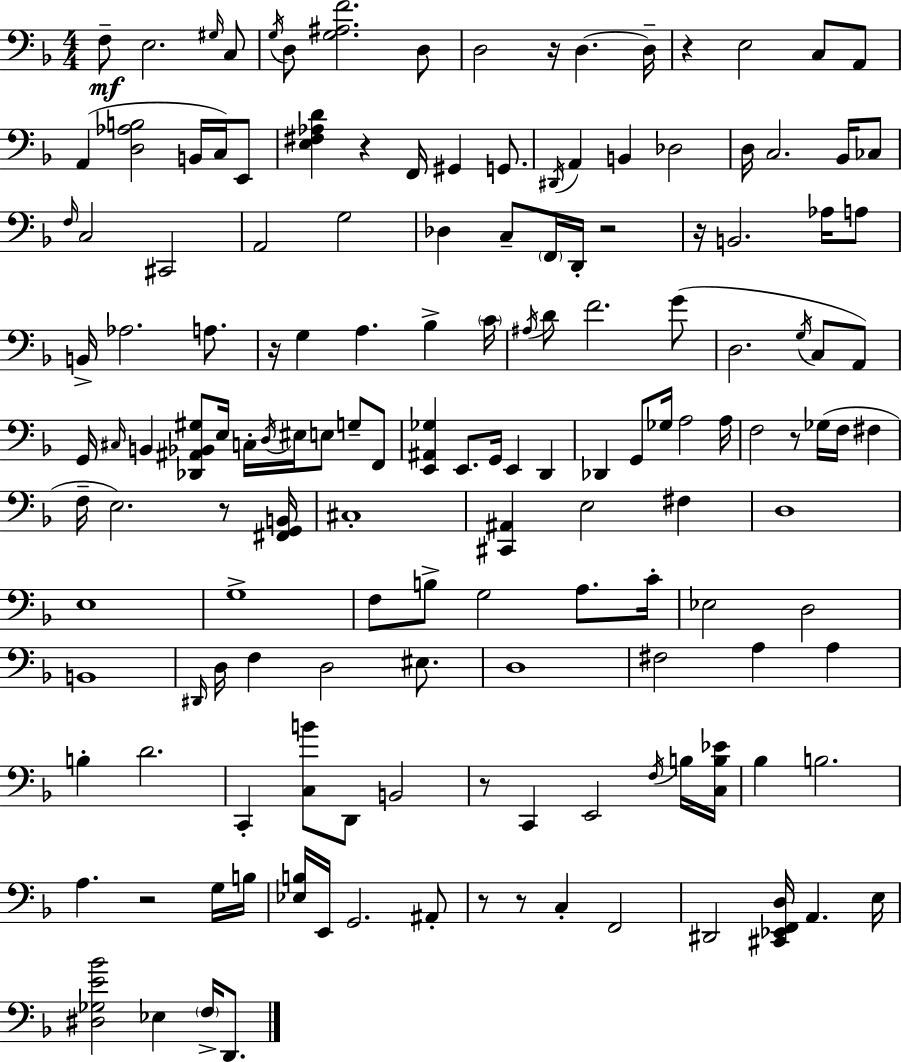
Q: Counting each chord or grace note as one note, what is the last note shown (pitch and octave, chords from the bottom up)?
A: D2